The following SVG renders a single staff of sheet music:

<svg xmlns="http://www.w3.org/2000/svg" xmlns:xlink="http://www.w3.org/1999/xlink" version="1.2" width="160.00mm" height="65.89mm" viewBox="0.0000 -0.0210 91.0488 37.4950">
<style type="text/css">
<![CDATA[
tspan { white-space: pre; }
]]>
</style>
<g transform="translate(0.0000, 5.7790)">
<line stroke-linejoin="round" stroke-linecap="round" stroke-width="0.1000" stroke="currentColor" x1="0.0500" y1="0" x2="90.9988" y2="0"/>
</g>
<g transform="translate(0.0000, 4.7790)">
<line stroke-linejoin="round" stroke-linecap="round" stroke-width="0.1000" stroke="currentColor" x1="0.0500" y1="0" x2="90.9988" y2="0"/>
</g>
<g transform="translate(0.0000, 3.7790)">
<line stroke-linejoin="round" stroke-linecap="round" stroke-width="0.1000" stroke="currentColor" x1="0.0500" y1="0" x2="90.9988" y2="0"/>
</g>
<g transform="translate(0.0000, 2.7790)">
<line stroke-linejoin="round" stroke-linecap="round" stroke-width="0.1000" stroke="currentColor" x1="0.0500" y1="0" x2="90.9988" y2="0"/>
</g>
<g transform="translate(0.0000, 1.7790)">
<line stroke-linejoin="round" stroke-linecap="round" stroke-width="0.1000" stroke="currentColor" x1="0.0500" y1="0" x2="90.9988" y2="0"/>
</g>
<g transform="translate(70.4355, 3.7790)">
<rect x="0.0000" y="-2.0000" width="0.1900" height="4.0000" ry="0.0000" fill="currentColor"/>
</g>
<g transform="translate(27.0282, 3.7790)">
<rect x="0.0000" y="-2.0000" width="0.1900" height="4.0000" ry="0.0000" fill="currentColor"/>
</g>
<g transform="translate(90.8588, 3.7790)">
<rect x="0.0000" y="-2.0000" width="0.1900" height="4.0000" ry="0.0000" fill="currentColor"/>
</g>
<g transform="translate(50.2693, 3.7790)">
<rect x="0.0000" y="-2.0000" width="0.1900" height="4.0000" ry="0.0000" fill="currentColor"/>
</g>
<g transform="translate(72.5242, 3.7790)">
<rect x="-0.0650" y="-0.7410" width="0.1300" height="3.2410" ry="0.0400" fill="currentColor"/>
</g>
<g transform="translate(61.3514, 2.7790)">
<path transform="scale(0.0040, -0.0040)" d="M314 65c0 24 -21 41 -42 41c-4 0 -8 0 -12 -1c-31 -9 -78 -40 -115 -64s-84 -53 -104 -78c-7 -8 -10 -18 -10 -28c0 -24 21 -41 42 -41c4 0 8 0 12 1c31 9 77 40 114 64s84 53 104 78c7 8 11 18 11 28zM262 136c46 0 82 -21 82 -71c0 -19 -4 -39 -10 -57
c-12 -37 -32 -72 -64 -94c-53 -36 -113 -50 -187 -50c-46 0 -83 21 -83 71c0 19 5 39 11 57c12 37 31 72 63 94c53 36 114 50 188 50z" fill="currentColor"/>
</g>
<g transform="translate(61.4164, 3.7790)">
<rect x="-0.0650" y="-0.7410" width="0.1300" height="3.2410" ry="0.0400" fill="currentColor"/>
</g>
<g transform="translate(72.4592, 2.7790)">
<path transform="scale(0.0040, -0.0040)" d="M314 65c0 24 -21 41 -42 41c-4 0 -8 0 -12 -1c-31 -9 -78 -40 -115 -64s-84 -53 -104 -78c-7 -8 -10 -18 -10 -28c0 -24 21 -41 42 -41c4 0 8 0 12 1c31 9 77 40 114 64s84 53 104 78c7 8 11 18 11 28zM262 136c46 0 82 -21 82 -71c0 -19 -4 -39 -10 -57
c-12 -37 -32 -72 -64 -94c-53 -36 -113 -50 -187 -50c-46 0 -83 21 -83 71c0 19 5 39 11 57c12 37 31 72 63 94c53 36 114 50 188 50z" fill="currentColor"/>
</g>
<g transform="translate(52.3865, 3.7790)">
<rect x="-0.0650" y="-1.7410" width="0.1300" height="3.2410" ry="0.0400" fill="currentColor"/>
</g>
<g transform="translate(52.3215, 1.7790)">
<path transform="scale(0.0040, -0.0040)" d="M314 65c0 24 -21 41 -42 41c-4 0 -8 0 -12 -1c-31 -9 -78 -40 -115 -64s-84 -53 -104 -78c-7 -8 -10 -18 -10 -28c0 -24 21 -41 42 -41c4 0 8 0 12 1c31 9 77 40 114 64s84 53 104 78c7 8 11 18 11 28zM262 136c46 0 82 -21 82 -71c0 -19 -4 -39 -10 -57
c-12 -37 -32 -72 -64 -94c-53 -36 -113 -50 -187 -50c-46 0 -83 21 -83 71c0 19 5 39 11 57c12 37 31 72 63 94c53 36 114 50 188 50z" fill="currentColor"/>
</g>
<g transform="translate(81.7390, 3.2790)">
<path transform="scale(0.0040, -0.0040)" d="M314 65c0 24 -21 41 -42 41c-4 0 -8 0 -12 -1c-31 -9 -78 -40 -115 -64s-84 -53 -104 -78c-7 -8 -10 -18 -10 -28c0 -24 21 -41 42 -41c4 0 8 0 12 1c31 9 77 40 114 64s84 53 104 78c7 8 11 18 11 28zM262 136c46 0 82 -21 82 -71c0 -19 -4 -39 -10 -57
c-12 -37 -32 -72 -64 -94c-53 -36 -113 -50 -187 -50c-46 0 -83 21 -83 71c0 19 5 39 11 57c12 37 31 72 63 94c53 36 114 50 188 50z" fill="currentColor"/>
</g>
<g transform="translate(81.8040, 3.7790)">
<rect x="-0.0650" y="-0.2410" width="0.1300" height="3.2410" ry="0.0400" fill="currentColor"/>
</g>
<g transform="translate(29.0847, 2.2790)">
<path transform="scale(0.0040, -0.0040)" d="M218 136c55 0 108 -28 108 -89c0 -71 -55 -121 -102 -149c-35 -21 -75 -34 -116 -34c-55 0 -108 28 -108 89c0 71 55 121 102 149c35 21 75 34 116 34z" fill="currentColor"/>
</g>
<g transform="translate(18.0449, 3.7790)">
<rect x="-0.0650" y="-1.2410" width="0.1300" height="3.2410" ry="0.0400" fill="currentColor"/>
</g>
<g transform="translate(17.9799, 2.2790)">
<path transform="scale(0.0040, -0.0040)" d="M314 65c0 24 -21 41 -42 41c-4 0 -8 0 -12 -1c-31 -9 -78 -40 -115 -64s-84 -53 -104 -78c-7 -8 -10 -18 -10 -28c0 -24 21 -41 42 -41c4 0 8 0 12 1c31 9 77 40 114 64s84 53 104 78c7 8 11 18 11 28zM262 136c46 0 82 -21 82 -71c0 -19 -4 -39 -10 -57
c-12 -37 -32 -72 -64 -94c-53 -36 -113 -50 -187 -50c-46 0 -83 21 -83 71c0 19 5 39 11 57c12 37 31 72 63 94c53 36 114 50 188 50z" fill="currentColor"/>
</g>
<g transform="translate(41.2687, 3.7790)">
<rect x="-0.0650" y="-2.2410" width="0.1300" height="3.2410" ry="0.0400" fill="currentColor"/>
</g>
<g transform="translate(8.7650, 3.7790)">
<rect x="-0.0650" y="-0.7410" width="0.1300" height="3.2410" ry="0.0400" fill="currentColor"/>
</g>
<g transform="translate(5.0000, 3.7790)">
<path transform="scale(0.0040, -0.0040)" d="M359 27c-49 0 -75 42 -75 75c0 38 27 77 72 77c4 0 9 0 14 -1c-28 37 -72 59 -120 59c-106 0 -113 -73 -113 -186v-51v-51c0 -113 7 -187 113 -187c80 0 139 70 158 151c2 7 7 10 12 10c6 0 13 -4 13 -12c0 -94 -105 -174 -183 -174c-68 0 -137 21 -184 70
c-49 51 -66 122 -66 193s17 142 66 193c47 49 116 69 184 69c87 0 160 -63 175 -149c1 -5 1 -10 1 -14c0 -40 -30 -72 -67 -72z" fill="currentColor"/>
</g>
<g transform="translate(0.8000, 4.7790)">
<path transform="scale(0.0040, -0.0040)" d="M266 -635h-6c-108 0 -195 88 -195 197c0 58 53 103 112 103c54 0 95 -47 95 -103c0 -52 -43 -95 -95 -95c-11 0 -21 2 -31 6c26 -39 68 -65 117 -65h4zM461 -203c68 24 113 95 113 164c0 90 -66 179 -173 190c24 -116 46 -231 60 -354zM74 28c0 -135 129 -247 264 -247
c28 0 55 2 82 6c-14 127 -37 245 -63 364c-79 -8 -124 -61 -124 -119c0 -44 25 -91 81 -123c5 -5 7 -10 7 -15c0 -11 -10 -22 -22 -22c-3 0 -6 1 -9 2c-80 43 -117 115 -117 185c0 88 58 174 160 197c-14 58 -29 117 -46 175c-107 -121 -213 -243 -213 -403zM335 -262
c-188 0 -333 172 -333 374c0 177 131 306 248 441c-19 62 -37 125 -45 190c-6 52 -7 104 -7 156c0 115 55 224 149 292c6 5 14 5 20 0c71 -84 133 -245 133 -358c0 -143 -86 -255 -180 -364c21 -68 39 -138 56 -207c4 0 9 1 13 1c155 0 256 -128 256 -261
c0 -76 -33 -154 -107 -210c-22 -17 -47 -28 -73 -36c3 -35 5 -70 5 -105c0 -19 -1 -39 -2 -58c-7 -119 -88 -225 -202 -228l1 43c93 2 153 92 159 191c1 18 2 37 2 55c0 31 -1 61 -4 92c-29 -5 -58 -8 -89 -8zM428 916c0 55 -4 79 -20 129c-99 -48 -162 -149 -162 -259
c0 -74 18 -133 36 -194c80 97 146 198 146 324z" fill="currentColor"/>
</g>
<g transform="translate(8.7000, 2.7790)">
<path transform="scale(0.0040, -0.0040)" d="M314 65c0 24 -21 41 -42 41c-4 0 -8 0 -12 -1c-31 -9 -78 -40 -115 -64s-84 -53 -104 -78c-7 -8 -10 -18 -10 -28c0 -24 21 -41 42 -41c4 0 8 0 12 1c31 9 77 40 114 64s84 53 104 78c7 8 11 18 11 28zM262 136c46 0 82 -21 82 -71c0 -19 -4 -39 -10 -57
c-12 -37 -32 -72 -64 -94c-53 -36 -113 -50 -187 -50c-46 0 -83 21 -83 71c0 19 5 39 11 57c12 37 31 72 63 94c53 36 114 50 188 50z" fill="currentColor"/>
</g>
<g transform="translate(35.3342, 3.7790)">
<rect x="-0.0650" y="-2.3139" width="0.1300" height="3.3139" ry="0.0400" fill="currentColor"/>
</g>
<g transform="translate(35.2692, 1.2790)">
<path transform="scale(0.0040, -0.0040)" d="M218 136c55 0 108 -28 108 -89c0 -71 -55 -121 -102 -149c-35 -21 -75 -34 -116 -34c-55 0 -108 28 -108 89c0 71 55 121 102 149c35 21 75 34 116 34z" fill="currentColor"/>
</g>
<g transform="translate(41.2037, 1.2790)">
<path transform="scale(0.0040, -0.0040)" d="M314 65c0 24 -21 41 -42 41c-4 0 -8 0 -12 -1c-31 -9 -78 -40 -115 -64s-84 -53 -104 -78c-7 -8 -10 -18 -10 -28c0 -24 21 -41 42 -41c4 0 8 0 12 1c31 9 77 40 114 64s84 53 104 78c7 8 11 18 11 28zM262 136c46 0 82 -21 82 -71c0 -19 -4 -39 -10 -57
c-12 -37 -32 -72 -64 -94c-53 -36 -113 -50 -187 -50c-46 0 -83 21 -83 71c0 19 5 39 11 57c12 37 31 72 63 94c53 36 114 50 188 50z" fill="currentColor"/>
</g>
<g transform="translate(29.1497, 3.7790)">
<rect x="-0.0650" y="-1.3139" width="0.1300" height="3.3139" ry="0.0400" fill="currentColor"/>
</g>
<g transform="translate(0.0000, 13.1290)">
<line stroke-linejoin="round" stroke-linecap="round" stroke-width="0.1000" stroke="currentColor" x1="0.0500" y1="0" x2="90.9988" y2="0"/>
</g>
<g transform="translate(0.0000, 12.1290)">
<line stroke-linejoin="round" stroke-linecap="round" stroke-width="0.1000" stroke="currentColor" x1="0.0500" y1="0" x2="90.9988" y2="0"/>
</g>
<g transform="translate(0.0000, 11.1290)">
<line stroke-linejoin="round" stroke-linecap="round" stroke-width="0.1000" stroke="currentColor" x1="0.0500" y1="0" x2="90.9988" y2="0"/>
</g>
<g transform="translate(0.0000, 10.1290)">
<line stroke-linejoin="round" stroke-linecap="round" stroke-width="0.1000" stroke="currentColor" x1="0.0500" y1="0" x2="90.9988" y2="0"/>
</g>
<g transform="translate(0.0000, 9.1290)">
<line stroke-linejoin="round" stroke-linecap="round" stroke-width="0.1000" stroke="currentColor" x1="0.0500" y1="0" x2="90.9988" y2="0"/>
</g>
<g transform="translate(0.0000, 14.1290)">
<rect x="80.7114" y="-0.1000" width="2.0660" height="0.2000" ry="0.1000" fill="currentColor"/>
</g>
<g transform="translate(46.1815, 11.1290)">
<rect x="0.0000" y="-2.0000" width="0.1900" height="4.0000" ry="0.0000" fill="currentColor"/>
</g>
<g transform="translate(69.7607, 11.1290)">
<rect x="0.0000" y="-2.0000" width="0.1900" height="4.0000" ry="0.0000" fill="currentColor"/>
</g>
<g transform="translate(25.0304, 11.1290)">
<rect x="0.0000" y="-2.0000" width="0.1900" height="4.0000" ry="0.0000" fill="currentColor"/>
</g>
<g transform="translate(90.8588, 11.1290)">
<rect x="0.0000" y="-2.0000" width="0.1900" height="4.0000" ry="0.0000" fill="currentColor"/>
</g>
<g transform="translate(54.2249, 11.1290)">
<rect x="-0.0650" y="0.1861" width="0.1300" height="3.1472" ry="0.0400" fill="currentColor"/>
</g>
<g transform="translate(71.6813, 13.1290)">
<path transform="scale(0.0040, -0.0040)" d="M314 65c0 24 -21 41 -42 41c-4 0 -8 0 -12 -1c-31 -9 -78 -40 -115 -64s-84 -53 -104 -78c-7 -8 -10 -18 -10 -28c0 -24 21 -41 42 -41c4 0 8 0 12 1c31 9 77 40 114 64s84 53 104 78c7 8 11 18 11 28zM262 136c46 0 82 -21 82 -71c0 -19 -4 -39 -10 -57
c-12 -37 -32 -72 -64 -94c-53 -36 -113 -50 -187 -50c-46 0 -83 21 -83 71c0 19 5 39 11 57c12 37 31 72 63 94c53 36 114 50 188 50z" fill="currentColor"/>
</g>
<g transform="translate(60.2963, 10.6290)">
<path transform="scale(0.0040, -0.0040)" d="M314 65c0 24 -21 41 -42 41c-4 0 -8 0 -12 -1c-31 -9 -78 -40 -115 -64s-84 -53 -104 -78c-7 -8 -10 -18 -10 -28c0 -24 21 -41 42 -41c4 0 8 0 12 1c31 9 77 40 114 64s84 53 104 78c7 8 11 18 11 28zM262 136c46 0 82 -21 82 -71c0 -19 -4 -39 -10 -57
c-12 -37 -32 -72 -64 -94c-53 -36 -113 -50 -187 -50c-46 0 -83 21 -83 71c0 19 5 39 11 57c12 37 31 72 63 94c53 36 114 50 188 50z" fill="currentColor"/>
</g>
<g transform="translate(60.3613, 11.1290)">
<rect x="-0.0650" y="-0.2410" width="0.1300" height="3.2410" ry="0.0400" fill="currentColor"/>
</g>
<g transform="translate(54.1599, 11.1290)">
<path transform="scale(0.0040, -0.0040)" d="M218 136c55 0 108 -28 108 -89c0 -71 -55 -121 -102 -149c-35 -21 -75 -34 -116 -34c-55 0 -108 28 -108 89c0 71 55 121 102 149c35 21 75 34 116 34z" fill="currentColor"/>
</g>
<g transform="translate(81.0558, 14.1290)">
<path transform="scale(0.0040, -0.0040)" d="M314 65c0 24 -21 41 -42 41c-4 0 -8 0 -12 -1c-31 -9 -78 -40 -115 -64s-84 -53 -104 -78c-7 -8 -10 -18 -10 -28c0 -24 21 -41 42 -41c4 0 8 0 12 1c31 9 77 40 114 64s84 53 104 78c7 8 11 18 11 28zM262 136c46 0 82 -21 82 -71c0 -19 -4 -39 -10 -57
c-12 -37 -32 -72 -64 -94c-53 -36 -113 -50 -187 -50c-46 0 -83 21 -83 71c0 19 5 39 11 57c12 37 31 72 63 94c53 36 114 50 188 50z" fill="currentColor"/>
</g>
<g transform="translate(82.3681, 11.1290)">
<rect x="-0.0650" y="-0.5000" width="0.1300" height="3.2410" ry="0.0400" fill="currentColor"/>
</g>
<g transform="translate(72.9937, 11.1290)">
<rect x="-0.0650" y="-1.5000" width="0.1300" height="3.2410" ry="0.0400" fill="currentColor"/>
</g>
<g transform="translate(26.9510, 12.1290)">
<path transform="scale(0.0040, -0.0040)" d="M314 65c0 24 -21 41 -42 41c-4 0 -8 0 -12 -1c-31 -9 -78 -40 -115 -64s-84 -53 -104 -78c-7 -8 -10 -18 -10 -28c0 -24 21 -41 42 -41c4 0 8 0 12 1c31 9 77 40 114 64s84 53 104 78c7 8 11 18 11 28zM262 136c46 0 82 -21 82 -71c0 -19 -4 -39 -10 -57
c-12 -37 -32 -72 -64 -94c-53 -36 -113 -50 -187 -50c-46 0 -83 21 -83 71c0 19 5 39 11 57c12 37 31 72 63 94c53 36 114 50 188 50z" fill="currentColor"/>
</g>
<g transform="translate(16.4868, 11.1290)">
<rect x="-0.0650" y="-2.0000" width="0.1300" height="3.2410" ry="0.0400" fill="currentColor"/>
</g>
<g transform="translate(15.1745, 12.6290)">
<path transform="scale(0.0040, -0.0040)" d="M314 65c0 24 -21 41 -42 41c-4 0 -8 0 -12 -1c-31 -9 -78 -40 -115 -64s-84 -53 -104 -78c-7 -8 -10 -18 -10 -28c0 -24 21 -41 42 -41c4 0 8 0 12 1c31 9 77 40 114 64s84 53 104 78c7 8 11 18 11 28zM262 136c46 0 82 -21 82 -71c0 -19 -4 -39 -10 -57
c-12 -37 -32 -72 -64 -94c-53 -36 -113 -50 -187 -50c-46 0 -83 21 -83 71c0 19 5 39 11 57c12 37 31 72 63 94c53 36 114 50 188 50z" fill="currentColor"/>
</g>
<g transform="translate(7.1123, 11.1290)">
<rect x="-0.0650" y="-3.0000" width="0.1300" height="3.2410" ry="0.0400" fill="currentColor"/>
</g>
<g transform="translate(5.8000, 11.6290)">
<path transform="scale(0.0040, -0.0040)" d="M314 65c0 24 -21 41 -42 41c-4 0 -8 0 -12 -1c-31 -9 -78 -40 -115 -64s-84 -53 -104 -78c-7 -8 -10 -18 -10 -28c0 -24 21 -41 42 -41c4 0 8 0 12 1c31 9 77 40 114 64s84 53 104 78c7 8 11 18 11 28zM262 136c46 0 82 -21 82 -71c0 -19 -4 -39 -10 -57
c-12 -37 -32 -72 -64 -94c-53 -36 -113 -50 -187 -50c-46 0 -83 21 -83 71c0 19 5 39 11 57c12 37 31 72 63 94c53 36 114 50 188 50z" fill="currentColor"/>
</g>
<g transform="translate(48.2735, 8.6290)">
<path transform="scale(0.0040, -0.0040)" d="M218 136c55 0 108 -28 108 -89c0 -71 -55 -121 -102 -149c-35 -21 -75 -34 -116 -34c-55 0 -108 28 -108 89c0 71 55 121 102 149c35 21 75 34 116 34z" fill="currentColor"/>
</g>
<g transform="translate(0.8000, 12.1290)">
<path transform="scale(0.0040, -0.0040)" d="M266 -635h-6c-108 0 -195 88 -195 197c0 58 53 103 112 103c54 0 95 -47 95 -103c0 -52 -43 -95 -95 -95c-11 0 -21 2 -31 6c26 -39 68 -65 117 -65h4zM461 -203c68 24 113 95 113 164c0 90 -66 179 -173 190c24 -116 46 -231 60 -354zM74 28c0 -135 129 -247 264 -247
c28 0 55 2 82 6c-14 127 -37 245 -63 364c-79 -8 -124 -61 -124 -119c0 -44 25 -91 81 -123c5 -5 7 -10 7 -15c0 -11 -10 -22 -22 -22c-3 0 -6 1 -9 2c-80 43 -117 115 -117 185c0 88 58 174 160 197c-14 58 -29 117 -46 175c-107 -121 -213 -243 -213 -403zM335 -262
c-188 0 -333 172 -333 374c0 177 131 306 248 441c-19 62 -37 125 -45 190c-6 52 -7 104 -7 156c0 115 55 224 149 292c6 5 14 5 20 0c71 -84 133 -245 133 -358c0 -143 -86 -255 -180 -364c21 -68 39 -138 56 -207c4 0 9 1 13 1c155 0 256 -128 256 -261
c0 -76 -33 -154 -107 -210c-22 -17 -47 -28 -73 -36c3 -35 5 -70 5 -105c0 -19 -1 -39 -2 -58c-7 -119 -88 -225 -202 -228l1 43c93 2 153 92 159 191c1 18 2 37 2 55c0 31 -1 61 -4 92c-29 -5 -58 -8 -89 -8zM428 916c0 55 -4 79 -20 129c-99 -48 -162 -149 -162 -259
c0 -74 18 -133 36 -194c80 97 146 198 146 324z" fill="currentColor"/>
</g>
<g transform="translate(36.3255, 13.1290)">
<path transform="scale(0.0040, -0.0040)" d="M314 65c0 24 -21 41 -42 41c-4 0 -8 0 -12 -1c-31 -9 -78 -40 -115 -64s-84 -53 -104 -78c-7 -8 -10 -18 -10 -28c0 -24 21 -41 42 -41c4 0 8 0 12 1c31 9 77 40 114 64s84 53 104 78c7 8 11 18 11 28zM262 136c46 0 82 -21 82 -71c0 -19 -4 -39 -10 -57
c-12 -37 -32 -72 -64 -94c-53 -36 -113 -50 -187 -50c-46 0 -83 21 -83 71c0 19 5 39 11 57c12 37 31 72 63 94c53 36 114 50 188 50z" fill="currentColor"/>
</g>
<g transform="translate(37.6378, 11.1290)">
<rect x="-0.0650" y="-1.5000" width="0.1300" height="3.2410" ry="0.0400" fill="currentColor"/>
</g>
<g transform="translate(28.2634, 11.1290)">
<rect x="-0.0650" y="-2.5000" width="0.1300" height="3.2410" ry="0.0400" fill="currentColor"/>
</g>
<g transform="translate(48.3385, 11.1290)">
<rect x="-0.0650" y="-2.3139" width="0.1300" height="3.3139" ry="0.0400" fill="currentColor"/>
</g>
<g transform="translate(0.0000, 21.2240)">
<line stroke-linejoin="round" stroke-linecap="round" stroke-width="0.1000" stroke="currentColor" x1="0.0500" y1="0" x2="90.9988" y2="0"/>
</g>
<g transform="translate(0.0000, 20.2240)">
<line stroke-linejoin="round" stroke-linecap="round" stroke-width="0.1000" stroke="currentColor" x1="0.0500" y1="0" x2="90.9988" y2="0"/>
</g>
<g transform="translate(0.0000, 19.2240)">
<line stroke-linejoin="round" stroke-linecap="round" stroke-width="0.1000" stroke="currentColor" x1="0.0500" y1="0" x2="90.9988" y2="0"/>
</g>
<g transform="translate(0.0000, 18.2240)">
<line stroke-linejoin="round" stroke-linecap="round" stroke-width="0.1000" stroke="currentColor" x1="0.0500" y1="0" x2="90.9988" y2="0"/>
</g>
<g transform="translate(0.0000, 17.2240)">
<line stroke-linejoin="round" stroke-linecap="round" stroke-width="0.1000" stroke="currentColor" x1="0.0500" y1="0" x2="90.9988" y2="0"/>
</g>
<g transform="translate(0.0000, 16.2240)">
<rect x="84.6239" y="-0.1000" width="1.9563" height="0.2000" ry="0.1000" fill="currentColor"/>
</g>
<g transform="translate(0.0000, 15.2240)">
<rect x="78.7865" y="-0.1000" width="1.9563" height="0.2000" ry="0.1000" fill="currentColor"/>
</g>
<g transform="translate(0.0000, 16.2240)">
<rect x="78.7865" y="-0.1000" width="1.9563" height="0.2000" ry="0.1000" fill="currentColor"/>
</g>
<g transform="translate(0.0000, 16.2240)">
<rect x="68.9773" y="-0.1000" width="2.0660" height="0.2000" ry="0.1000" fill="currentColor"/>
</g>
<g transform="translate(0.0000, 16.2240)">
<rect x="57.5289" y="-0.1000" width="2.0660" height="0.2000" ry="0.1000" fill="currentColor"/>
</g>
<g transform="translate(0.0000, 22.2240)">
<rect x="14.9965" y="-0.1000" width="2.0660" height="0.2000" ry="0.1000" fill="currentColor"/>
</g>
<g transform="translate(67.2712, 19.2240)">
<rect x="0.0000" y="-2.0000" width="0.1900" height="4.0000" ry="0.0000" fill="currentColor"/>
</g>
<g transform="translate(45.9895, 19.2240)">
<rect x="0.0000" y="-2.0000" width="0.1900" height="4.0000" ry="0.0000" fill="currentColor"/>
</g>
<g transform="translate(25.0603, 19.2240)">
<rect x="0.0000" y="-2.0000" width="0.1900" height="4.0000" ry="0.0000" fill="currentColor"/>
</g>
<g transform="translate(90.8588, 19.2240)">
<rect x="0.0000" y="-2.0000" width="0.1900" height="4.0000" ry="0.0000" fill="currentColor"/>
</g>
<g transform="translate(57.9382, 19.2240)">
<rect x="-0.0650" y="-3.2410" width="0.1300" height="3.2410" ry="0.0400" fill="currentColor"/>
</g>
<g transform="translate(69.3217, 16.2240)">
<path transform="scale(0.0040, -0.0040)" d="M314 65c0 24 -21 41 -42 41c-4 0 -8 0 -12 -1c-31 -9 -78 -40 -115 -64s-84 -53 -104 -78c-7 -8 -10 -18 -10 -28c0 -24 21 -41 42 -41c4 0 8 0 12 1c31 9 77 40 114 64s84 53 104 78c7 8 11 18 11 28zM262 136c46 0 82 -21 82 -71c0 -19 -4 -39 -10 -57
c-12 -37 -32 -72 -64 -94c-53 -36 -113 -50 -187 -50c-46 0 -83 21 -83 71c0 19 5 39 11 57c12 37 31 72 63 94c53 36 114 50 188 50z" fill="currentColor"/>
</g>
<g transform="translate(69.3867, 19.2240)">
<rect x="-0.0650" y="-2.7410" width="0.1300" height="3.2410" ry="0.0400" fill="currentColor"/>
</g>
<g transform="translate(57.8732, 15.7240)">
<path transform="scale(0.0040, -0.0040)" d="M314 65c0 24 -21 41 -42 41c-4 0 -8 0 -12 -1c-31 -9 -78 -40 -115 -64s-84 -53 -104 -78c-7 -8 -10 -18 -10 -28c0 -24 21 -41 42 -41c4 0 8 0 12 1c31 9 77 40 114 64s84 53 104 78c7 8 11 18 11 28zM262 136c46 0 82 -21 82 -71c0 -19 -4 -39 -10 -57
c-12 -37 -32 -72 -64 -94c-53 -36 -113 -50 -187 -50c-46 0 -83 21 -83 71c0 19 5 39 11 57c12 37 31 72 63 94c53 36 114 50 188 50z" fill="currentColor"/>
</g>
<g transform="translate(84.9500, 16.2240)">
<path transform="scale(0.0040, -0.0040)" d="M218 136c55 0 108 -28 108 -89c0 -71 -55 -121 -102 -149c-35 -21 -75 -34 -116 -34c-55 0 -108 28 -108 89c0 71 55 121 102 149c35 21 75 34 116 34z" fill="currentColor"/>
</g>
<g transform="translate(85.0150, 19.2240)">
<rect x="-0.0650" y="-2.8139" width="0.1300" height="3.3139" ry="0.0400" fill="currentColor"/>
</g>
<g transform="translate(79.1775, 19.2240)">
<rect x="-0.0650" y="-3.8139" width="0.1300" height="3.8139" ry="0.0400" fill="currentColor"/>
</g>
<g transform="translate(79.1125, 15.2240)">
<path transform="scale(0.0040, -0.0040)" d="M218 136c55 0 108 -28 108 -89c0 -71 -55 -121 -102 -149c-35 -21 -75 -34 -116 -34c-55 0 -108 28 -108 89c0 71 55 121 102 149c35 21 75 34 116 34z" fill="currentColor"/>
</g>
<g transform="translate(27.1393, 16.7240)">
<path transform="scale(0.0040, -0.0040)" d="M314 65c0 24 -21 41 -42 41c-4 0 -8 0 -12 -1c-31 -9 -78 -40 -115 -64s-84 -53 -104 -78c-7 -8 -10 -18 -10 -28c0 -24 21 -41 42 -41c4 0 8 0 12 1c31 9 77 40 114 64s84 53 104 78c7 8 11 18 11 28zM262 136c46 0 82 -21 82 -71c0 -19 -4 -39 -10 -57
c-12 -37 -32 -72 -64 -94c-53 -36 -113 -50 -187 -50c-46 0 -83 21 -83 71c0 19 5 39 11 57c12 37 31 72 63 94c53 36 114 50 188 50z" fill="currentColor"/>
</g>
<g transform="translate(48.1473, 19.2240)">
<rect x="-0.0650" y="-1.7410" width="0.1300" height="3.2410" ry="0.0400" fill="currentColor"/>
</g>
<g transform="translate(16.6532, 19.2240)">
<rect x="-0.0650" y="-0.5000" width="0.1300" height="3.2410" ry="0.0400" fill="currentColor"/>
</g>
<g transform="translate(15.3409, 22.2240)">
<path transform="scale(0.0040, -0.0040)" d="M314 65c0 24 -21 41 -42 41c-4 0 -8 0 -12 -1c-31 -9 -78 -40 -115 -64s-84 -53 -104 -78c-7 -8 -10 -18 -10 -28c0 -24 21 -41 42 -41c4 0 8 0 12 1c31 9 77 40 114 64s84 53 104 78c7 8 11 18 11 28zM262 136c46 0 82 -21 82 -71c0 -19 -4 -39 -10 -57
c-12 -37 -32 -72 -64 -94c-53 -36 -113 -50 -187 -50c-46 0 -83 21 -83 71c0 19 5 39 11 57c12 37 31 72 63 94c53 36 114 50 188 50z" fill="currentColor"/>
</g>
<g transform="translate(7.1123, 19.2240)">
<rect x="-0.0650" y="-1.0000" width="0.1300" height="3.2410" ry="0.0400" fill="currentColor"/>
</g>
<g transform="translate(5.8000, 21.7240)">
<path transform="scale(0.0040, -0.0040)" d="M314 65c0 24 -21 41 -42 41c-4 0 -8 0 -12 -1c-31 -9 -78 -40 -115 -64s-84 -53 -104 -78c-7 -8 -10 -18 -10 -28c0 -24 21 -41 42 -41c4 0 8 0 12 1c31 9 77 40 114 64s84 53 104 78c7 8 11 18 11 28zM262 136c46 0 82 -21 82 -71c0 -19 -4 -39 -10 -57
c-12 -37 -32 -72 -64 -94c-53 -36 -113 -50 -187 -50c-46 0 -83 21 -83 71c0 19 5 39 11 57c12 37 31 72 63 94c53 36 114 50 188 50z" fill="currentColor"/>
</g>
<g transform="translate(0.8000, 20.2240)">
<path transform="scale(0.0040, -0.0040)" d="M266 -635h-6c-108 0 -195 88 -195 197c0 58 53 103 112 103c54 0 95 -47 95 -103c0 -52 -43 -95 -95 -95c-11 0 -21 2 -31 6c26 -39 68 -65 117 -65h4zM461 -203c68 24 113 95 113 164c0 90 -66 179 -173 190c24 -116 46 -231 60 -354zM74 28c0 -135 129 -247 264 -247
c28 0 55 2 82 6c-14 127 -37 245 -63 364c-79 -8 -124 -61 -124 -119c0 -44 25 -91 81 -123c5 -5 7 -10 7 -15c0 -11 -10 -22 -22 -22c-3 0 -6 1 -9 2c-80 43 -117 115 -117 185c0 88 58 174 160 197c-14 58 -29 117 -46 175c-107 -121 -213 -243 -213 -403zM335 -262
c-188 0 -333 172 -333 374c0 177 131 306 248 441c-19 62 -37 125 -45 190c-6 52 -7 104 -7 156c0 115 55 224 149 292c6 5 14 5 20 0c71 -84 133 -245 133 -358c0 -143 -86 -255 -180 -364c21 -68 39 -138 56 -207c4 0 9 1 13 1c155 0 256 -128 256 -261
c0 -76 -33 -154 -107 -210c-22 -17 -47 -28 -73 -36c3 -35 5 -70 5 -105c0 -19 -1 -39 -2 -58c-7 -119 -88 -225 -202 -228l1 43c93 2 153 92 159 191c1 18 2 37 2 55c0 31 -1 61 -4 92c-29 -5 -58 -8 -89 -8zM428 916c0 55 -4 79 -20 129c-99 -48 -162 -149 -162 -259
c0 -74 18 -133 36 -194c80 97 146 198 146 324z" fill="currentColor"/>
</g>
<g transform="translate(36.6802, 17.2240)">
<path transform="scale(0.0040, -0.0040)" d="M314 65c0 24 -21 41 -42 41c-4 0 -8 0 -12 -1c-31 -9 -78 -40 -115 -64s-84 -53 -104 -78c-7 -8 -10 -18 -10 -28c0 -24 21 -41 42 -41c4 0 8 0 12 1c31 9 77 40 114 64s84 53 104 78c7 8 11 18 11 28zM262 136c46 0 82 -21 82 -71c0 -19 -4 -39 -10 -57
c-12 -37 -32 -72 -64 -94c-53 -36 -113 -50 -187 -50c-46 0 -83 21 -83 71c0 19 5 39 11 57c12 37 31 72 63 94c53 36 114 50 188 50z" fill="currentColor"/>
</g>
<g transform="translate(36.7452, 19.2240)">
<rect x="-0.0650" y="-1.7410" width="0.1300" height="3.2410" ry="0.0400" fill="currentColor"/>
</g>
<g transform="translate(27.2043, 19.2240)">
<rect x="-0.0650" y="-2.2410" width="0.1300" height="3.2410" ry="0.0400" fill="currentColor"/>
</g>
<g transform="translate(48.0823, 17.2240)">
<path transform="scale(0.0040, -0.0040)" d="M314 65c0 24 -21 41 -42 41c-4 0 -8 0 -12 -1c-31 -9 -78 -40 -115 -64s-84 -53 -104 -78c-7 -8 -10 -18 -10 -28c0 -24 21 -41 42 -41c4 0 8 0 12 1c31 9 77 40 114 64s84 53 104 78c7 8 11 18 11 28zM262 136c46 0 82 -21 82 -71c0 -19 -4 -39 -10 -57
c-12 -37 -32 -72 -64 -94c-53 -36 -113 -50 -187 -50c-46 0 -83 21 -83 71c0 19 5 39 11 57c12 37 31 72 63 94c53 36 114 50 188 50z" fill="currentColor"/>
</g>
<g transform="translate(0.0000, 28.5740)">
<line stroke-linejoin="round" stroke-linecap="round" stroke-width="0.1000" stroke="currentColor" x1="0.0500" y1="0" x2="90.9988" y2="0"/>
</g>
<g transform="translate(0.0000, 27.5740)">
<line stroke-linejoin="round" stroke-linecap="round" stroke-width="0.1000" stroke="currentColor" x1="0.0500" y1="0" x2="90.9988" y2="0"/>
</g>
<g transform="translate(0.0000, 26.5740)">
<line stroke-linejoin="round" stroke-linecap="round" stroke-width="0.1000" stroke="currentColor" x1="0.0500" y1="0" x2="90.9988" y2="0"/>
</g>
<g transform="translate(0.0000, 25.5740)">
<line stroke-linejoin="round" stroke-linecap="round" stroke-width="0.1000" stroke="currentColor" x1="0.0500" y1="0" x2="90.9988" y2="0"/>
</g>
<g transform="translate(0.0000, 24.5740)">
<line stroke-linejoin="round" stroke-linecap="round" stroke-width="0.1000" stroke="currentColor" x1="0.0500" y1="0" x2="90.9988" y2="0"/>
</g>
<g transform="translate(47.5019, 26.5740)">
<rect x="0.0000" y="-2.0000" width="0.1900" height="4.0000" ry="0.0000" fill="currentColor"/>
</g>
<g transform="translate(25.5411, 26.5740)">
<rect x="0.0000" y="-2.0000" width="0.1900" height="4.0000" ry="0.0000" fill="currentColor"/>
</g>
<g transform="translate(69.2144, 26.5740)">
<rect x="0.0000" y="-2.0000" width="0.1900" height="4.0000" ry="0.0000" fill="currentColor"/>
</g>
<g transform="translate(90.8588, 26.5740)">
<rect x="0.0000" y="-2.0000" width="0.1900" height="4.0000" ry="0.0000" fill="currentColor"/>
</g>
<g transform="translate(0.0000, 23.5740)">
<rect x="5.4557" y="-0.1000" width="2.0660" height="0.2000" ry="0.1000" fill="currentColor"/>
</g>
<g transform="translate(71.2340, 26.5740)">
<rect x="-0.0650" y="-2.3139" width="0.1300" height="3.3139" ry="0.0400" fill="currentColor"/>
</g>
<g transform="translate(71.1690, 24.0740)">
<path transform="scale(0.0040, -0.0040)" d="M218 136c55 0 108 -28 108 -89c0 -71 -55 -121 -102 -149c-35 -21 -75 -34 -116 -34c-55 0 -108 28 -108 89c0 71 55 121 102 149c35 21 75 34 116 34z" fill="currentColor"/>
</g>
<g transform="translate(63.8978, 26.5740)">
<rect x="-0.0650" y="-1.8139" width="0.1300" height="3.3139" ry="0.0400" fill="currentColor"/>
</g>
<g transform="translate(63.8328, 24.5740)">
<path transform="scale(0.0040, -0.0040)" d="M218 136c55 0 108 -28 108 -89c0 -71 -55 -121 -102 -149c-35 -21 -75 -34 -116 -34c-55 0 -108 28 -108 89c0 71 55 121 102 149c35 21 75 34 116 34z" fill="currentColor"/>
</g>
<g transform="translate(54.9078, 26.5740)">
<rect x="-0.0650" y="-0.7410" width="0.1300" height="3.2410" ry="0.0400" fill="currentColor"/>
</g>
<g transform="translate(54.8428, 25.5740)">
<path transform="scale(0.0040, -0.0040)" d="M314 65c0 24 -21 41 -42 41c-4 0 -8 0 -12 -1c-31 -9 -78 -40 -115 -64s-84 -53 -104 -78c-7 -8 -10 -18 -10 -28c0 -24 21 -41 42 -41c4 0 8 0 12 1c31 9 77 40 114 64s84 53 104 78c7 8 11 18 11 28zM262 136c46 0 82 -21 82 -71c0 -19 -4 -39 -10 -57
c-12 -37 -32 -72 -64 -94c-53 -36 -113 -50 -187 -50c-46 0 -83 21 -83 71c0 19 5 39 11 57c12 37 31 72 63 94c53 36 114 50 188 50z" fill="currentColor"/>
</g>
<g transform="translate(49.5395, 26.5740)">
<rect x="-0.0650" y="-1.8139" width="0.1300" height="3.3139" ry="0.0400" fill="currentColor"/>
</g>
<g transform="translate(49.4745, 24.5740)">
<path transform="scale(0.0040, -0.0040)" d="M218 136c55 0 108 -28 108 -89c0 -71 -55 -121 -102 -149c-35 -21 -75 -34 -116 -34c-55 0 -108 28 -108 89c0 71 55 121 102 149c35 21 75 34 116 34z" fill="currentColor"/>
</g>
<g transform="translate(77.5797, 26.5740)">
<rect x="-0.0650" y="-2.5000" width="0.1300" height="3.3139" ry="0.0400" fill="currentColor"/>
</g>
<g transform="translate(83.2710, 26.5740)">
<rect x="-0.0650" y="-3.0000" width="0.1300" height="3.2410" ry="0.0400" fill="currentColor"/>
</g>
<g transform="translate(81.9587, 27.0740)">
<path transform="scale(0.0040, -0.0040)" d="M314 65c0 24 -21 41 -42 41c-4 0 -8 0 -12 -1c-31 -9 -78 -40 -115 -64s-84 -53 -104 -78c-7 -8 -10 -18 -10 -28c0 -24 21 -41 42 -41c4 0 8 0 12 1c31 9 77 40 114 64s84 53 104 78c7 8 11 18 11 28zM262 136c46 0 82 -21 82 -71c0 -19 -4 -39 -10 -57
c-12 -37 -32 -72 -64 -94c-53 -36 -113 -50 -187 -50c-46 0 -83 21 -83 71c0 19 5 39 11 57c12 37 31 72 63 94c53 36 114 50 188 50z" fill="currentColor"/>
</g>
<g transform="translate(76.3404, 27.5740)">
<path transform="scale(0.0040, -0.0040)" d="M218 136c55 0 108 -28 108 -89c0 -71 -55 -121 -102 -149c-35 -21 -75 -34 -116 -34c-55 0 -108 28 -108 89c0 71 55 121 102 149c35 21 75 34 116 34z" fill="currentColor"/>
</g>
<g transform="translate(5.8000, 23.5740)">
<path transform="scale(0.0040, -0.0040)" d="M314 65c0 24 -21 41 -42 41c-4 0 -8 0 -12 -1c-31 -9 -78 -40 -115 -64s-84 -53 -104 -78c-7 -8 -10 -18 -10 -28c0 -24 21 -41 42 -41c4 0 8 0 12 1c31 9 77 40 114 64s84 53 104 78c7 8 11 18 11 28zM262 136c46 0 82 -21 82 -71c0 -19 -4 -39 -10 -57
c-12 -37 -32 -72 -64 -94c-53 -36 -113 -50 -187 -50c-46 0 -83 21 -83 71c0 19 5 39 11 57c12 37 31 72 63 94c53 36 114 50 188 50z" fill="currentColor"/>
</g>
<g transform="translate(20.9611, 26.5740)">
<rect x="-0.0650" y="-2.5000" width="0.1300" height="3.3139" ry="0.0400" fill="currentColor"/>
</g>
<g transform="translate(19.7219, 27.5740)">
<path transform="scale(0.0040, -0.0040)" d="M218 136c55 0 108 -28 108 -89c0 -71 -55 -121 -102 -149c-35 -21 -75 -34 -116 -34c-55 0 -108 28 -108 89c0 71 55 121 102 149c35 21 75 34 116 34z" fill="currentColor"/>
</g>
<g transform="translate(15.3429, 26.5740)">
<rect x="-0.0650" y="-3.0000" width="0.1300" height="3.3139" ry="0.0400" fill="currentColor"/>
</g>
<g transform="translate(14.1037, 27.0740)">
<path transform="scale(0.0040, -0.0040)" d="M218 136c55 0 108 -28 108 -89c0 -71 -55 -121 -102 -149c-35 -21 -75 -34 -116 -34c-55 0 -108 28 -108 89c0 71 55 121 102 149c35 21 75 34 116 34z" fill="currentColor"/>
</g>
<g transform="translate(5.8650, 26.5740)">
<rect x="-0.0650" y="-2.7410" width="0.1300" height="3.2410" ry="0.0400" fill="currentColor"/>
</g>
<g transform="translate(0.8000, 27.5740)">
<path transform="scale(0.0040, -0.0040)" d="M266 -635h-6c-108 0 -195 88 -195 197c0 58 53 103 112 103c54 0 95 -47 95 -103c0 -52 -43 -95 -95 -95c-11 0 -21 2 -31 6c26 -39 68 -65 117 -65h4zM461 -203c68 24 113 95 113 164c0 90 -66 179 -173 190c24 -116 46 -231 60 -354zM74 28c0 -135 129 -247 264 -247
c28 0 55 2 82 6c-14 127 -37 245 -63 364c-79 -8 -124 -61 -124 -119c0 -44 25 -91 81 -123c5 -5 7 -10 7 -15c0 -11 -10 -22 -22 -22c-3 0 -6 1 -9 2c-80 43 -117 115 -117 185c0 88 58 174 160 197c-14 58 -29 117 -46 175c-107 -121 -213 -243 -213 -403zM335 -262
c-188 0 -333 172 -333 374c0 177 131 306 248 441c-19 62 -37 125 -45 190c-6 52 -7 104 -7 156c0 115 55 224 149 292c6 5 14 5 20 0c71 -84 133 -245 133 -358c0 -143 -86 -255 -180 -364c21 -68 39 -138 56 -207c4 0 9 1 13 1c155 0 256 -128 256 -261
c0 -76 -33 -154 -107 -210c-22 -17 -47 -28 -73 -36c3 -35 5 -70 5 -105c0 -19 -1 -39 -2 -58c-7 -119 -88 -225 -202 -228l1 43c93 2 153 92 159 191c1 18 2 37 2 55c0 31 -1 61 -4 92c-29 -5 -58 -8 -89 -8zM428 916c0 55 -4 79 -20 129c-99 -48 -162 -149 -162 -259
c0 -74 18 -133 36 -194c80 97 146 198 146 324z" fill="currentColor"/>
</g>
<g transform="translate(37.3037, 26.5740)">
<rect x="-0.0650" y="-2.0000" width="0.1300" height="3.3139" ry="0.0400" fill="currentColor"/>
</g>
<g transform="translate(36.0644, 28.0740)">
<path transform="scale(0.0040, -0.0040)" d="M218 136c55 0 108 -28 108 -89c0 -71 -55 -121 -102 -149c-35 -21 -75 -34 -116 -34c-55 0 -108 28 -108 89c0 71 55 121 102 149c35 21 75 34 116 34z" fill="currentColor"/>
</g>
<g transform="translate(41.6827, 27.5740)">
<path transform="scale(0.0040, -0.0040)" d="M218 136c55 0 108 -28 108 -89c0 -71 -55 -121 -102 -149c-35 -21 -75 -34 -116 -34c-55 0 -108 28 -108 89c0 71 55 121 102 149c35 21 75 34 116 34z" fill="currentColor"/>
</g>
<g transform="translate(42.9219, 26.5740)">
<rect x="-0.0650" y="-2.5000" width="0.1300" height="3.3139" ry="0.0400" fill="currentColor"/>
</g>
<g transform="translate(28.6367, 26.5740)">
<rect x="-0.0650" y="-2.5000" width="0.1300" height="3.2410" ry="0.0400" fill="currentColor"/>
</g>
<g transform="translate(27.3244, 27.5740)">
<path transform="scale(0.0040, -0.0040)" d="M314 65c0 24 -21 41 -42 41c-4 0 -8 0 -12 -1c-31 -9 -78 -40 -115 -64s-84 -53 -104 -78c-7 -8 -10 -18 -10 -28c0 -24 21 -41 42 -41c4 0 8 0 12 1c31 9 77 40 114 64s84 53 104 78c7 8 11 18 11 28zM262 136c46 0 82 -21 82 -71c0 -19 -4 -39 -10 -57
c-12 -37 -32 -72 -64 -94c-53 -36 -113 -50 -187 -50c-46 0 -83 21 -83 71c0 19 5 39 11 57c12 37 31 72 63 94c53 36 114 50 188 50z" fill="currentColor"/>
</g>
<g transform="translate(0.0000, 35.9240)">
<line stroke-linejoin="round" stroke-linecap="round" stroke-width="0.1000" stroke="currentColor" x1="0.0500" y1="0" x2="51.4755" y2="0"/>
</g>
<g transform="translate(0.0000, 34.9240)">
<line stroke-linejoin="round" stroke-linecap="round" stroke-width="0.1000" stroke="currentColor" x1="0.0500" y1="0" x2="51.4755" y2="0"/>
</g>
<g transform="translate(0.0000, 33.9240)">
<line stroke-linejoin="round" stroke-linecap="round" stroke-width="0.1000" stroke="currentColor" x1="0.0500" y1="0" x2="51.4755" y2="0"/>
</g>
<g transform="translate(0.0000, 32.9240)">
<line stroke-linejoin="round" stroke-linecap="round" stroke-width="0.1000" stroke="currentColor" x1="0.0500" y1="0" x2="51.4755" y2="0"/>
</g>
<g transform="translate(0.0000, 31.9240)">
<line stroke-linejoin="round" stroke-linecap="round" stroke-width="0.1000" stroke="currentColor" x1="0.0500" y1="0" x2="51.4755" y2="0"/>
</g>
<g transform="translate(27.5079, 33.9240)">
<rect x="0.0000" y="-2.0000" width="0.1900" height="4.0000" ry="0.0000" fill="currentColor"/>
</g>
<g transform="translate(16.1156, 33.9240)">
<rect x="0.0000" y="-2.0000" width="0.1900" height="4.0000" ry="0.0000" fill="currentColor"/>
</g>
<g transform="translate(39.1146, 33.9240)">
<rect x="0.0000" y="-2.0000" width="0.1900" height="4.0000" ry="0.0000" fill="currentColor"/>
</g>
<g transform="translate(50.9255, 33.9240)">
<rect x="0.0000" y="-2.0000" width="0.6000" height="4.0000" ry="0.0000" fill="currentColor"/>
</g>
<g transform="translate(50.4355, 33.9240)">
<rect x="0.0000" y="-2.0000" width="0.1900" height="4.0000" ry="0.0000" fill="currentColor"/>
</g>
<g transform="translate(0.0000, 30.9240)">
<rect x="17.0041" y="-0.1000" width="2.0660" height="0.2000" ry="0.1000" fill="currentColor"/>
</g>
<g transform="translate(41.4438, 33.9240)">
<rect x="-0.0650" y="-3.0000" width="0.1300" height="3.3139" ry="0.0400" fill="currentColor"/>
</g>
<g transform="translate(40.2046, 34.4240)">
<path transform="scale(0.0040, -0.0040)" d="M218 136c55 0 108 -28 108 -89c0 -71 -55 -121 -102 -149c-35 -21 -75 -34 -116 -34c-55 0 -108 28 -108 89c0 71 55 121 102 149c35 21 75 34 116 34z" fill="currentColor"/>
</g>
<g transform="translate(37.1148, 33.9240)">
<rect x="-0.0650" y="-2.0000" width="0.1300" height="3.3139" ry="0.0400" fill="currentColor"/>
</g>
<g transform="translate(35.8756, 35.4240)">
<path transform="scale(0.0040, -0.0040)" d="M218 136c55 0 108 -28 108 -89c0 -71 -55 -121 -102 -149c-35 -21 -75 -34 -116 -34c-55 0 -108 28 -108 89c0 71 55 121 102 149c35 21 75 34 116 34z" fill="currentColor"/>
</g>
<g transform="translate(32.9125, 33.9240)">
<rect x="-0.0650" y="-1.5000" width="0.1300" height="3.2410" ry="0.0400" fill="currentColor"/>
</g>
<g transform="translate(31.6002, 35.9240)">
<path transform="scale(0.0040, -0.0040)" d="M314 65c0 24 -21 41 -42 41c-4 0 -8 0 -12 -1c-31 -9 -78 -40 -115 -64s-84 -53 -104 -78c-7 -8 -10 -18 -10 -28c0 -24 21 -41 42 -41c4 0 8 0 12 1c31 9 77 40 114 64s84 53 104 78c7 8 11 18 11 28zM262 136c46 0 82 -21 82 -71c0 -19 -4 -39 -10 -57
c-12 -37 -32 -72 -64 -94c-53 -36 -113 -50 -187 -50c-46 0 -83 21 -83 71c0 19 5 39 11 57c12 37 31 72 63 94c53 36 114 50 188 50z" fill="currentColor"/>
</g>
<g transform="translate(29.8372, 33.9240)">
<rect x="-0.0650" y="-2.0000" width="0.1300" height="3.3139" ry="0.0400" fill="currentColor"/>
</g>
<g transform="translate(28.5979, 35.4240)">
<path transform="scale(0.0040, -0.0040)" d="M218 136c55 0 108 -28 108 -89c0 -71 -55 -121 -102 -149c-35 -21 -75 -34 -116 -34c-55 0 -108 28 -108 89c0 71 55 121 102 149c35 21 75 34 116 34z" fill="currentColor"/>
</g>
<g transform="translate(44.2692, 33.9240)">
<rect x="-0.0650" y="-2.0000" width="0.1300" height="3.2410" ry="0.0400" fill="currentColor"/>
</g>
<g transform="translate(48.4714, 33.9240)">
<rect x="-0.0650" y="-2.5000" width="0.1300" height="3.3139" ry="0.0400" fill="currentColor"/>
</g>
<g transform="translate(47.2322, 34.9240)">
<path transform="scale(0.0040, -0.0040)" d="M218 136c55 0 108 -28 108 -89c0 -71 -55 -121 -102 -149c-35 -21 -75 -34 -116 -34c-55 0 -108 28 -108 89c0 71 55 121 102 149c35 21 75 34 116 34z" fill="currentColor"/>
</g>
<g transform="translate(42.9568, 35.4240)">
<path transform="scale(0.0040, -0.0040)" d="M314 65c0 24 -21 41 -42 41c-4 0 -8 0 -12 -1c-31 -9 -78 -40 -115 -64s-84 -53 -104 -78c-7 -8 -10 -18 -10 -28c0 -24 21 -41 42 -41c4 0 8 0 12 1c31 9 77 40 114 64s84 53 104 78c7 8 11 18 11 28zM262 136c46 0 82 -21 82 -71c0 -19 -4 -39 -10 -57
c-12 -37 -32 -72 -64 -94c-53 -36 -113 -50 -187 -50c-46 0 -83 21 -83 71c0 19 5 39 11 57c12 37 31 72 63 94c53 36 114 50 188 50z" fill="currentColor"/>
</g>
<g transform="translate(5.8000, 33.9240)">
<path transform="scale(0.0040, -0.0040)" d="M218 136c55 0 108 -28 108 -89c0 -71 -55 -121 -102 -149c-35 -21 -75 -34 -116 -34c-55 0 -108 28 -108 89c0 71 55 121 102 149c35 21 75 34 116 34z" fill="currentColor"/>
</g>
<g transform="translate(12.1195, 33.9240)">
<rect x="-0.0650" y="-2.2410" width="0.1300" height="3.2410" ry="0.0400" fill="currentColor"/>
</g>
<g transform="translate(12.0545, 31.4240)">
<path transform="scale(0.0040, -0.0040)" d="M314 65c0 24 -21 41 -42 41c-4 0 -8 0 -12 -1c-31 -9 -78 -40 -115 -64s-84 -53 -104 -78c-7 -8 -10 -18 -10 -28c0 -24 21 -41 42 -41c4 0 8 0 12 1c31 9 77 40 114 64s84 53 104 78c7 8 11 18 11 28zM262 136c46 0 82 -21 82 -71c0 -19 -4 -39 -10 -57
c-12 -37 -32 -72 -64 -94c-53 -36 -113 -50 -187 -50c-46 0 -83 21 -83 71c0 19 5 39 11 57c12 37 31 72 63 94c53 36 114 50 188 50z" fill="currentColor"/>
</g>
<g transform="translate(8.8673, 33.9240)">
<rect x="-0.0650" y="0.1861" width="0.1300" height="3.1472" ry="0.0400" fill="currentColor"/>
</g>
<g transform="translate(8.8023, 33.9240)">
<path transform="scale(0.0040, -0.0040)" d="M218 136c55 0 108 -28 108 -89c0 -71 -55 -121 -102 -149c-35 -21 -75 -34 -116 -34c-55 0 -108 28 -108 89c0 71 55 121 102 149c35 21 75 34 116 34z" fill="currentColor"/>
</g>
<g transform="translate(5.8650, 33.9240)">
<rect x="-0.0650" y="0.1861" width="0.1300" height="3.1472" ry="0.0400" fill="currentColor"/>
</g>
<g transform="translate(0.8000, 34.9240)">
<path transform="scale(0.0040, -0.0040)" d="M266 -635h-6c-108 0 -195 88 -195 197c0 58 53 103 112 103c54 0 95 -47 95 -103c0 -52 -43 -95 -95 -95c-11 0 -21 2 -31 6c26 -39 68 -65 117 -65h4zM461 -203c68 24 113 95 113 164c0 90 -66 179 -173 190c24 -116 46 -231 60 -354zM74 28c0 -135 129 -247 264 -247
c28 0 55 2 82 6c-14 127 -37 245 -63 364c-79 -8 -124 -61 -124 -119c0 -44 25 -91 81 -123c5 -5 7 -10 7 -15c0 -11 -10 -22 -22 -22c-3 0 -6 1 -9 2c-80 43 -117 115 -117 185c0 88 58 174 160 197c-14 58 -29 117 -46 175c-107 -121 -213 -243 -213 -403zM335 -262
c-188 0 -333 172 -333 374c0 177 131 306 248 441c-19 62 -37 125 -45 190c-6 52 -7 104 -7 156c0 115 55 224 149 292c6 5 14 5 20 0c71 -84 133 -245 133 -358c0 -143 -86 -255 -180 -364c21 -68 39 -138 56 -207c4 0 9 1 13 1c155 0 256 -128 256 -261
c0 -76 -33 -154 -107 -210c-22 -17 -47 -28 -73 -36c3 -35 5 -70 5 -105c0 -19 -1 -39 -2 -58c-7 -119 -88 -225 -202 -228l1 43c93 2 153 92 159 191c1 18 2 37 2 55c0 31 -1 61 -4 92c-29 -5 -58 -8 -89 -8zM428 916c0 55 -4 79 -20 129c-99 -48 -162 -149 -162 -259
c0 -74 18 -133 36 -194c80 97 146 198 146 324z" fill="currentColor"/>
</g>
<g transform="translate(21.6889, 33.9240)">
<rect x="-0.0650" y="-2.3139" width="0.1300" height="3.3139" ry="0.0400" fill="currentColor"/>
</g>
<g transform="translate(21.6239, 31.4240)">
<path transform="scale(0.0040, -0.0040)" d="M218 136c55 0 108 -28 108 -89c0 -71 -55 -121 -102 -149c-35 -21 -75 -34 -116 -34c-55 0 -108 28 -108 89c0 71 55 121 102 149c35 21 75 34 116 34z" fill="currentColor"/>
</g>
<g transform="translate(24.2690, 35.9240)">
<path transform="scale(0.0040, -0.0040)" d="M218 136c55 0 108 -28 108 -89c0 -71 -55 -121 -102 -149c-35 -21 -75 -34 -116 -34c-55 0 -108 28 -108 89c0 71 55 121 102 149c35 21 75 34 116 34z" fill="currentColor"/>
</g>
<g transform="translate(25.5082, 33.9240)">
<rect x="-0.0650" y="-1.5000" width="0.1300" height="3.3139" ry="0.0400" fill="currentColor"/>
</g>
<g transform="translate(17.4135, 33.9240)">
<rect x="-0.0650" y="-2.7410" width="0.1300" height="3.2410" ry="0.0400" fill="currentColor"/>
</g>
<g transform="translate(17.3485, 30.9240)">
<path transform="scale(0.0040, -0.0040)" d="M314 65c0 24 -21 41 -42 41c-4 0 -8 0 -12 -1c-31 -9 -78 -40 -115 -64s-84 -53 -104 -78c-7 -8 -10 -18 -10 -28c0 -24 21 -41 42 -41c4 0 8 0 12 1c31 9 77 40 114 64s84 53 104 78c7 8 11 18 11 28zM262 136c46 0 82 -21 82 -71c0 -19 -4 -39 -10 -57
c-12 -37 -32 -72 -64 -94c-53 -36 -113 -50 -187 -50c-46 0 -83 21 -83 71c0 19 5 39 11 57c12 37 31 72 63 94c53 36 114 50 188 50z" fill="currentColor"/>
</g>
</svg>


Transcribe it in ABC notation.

X:1
T:
M:C
L:1/8
K:C
d4 e4 | e2 g2 g4 | f4 d4 | d4 c4 |
A4 F4 | G4 E4 | g2 B2 c4 | E4 C4 |
D4 C4 | g4 f4 | f4 b4 | a4 c'2 a2 |
a4 A2 G2 | G4 F2 G2 | f2 d4 f2 | g2 G2 A4 |
B2 B2 g4 | a4 g2 E2 | F2 E4 F2 | A2 F4 G2 |]